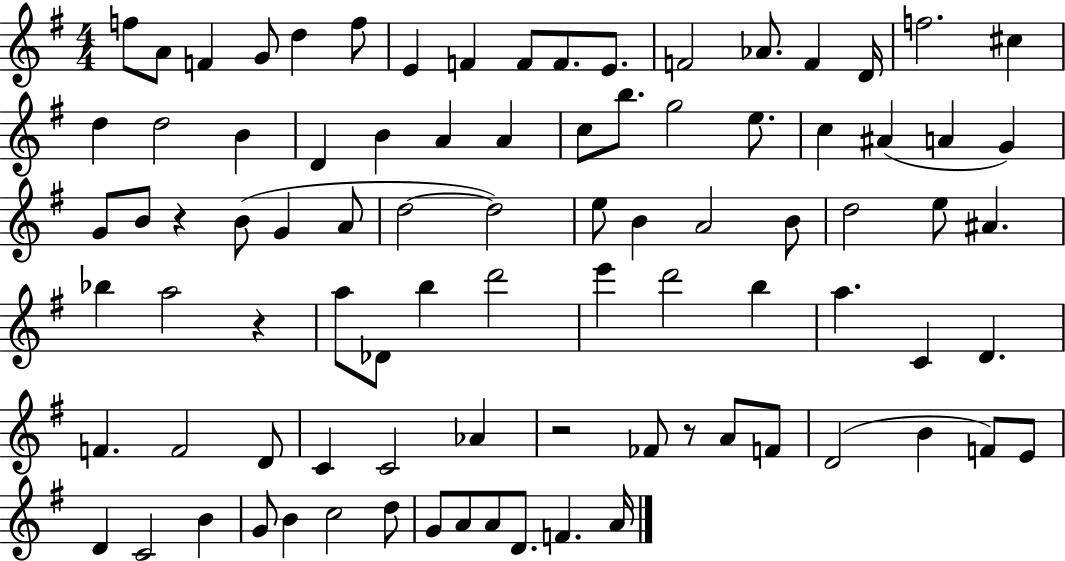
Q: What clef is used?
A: treble